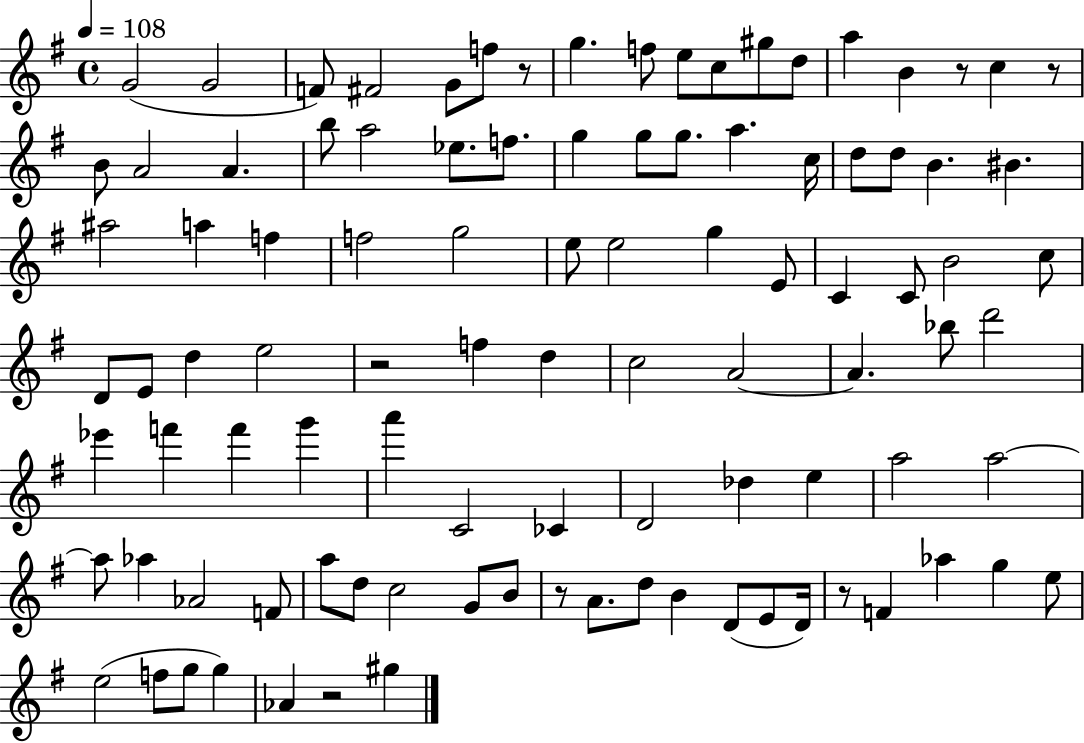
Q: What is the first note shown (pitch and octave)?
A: G4